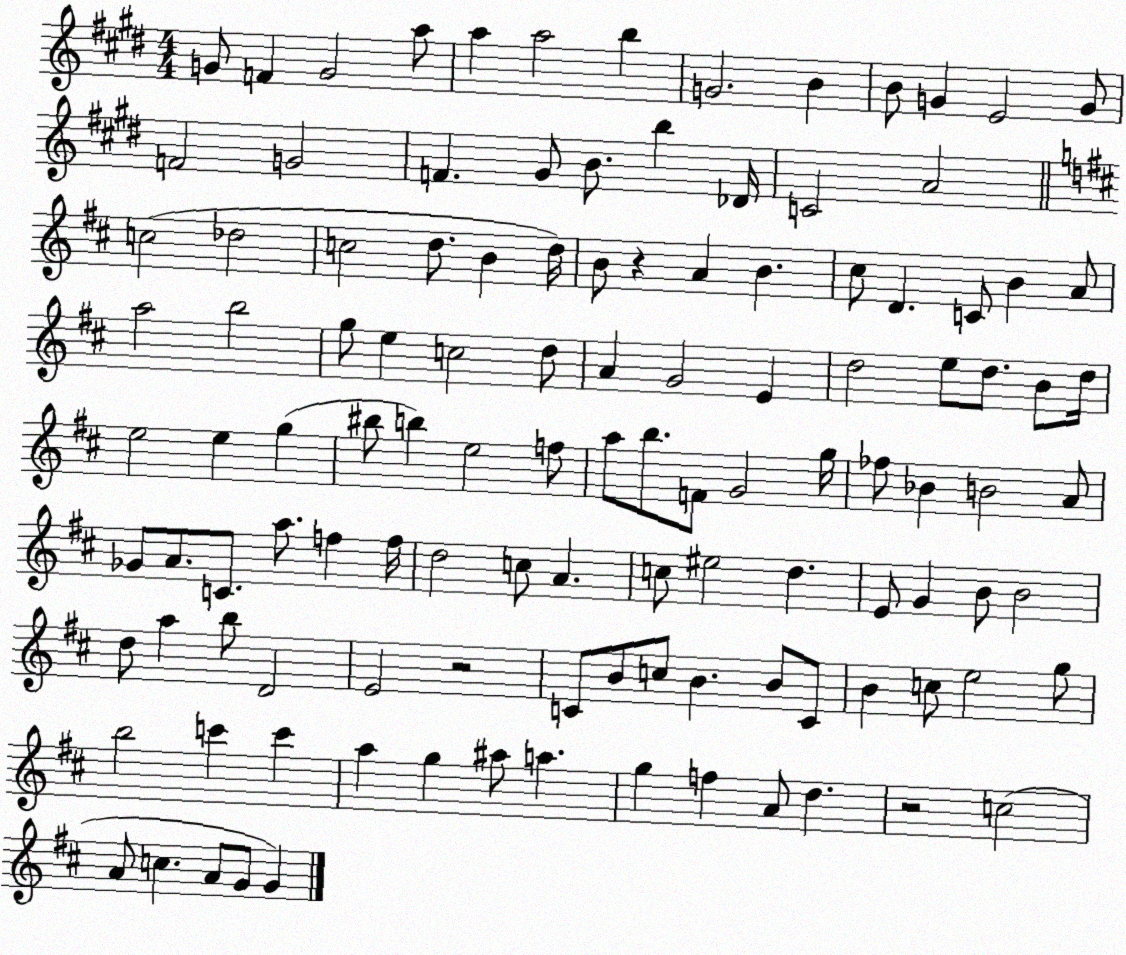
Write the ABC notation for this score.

X:1
T:
M:4/4
L:1/8
K:E
=G =F2 =G4 a | a2 a4 b2 | =G6 B2 | B =G2 E4 =G |
=F4 =G4 | =F3 G B3/2 b2 _D/2 | =C4 A4 ||
K:Bm
(=c4 _d4 | =c4 d3/2 B2 d/2) | B z2 A2 B3 | c D3 =C B2 A |
a4 b4 | g e2 =c4 d | A2 G4 E2 | d4 e d3/2 B d/2 |
e4 e2 (g2 | ^b =b2) e4 =f | a b3/2 =F G4 g/2 | _f _B2 =B4 A |
_G A3/2 =C3/2 a3/2 =f2 =f/2 | d4 =c A3 | =c ^e4 d3 | E G2 B B4 |
d a2 b D4 | E4 z4 | =C B =c B3 B =C | B2 =c e4 g |
b4 =c'2 =c'2 | a2 g2 ^a =a3 | g2 =f2 A d3 | z4 (=c4 |
A =c3 A G G2) |]